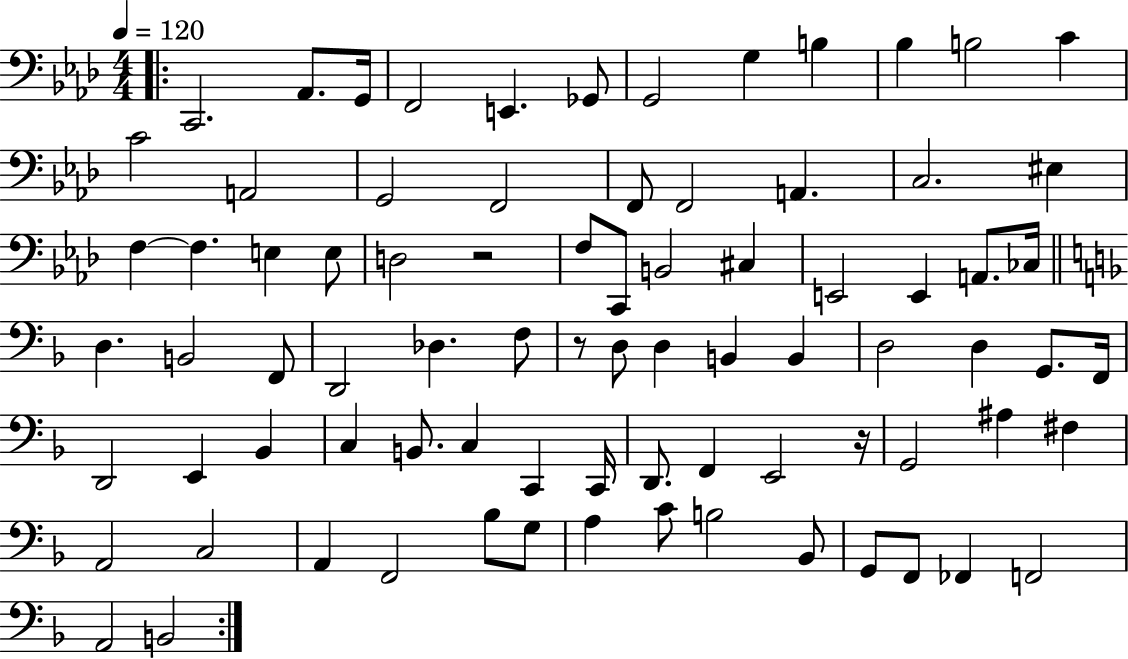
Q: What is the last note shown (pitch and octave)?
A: B2